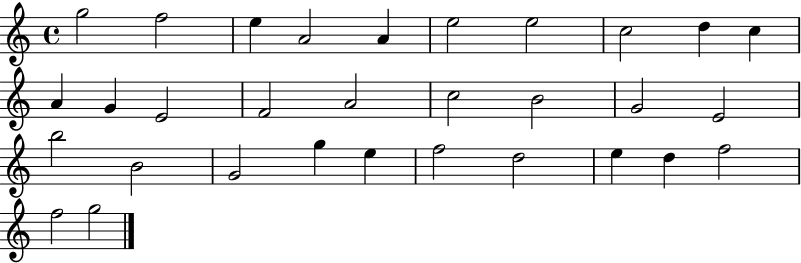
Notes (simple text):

G5/h F5/h E5/q A4/h A4/q E5/h E5/h C5/h D5/q C5/q A4/q G4/q E4/h F4/h A4/h C5/h B4/h G4/h E4/h B5/h B4/h G4/h G5/q E5/q F5/h D5/h E5/q D5/q F5/h F5/h G5/h